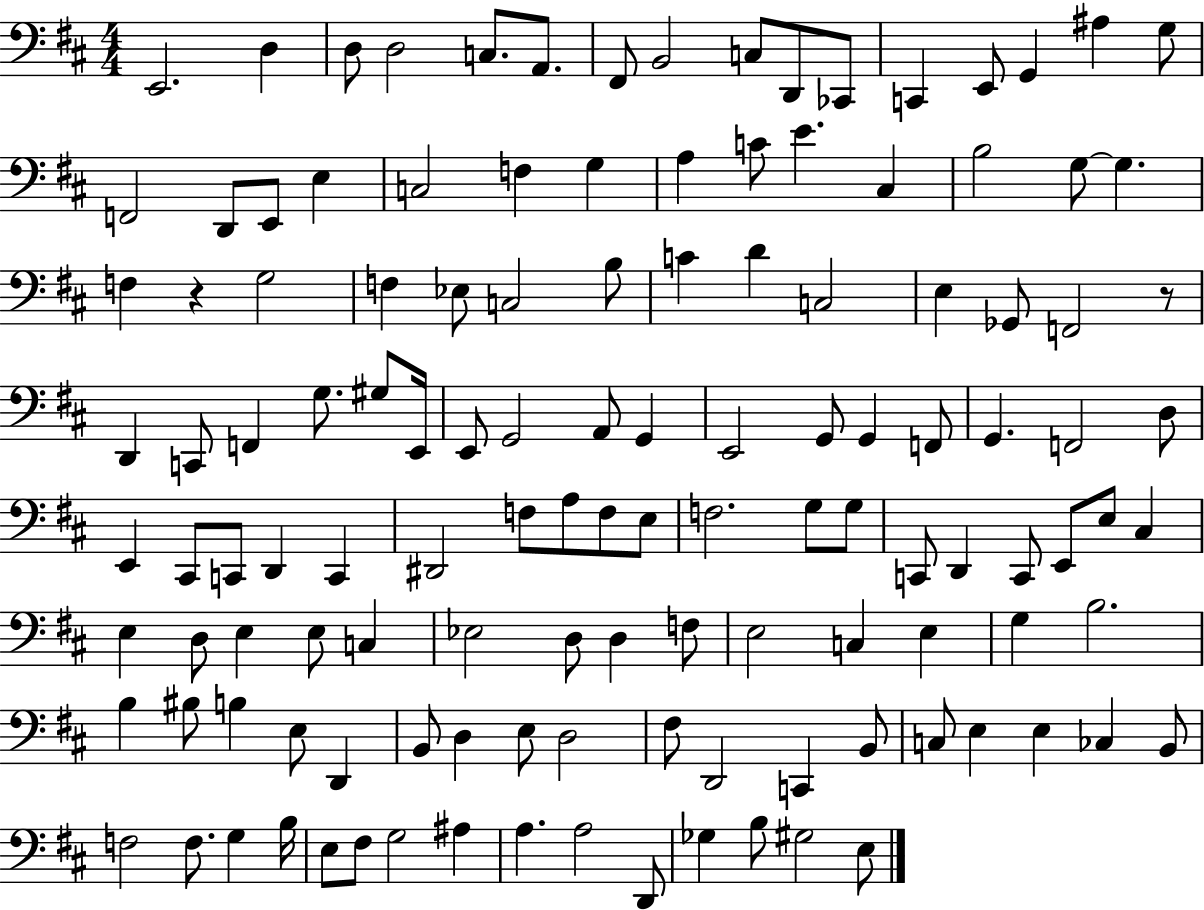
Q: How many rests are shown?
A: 2